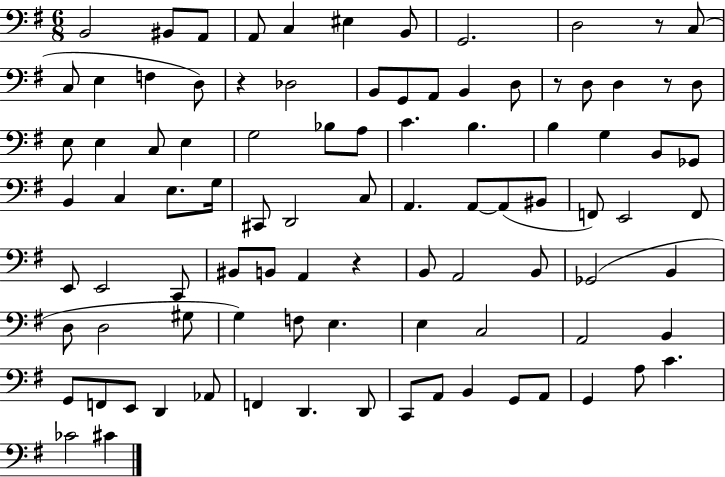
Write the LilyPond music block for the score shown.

{
  \clef bass
  \numericTimeSignature
  \time 6/8
  \key g \major
  b,2 bis,8 a,8 | a,8 c4 eis4 b,8 | g,2. | d2 r8 c8( | \break c8 e4 f4 d8) | r4 des2 | b,8 g,8 a,8 b,4 d8 | r8 d8 d4 r8 d8 | \break e8 e4 c8 e4 | g2 bes8 a8 | c'4. b4. | b4 g4 b,8 ges,8 | \break b,4 c4 e8. g16 | cis,8 d,2 c8 | a,4. a,8~ a,8( bis,8 | f,8) e,2 f,8 | \break e,8 e,2 c,8 | bis,8 b,8 a,4 r4 | b,8 a,2 b,8 | ges,2( b,4 | \break d8 d2 gis8 | g4) f8 e4. | e4 c2 | a,2 b,4 | \break g,8 f,8 e,8 d,4 aes,8 | f,4 d,4. d,8 | c,8 a,8 b,4 g,8 a,8 | g,4 a8 c'4. | \break ces'2 cis'4 | \bar "|."
}